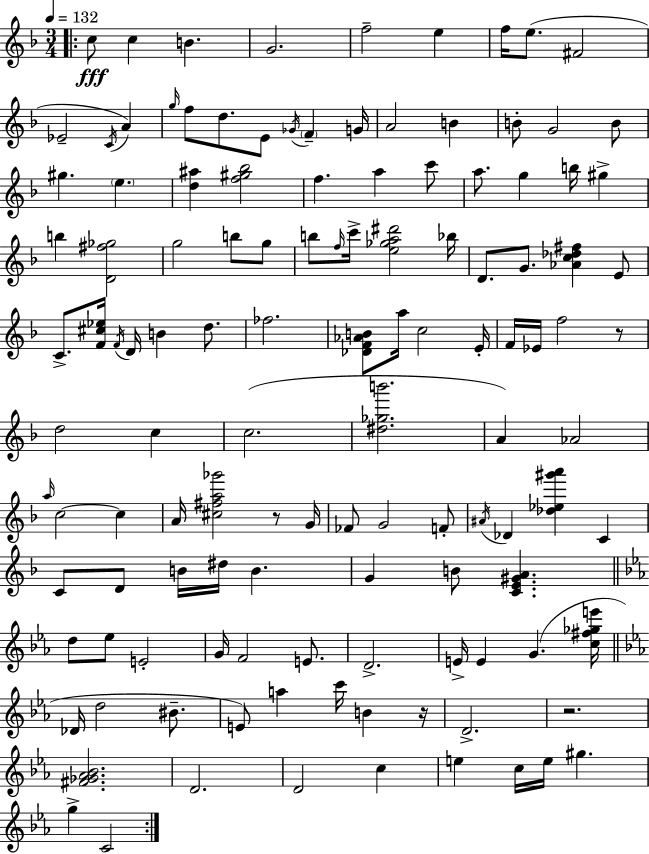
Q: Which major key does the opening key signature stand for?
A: F major